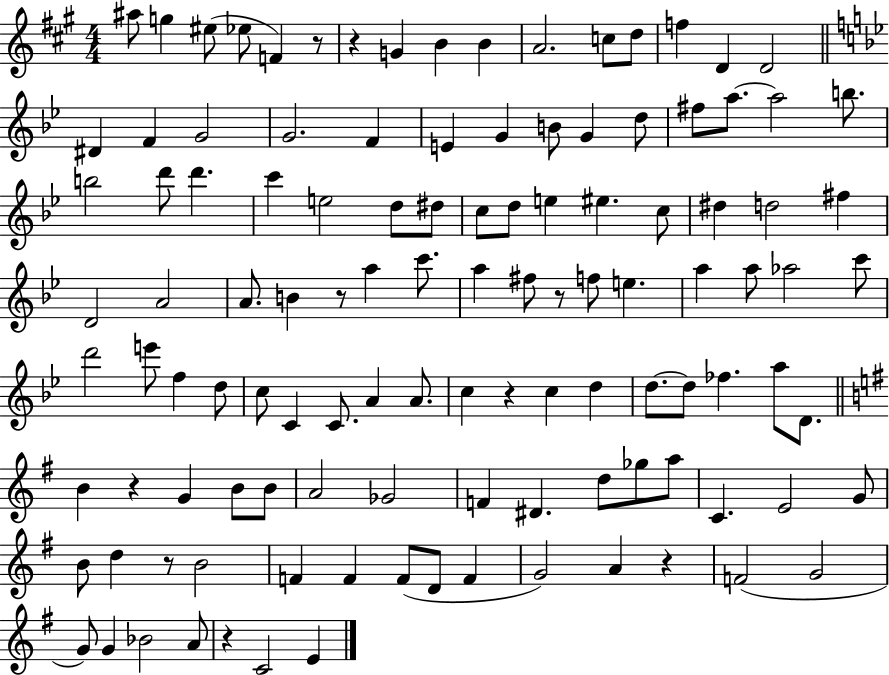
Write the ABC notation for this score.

X:1
T:
M:4/4
L:1/8
K:A
^a =g2 (^e _e =F2) z | z2 =G2 B2 B2 | A6 =c d | =f2 D2 D4 ||
K:Bb
^D2 F2 G4 | G6 F2 | =E2 G2 =B G2 d | ^f a3/2- a4 =b3/2 |
=b4 d' d'3 | c'2 =e4 d ^d | c d =e2 ^e3 c | ^d2 =d4 ^f2 |
D4 A4 | A3/2 =B2 z a2 c'3/2 | a2 ^f z =f =e3 | a2 a _a4 c' |
d'4 =e' f2 d | c C2 C3/2 A2 A3/2 | c2 z2 c2 d2 | d3/2- d _f3 a D3/2 ||
K:Em
B2 z2 G2 B B | A4 _G4 | =F2 ^D3 =d _g a | C3 E4 G |
B d2 z B4 | =F2 =F2 (=F D =F2 | G4) A2 z2 | (=F4 G4 |
G) G2 _B4 A | z2 C4 E2 |]